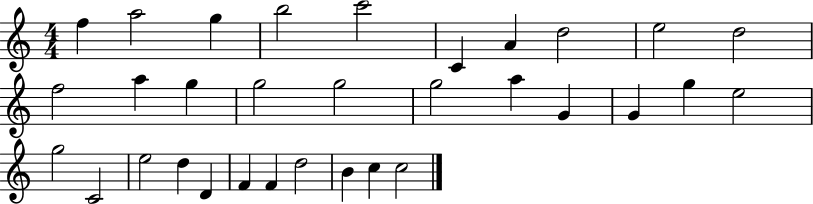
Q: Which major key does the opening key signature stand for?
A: C major